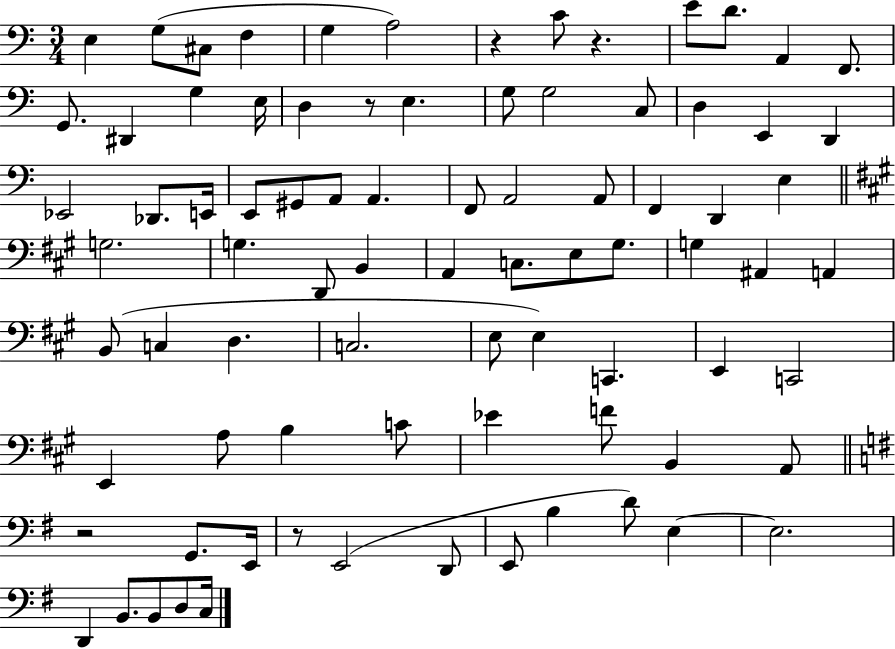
{
  \clef bass
  \numericTimeSignature
  \time 3/4
  \key c \major
  e4 g8( cis8 f4 | g4 a2) | r4 c'8 r4. | e'8 d'8. a,4 f,8. | \break g,8. dis,4 g4 e16 | d4 r8 e4. | g8 g2 c8 | d4 e,4 d,4 | \break ees,2 des,8. e,16 | e,8 gis,8 a,8 a,4. | f,8 a,2 a,8 | f,4 d,4 e4 | \break \bar "||" \break \key a \major g2. | g4. d,8 b,4 | a,4 c8. e8 gis8. | g4 ais,4 a,4 | \break b,8( c4 d4. | c2. | e8 e4) c,4. | e,4 c,2 | \break e,4 a8 b4 c'8 | ees'4 f'8 b,4 a,8 | \bar "||" \break \key e \minor r2 g,8. e,16 | r8 e,2( d,8 | e,8 b4 d'8) e4~ | e2. | \break d,4 b,8. b,8 d8 c16 | \bar "|."
}